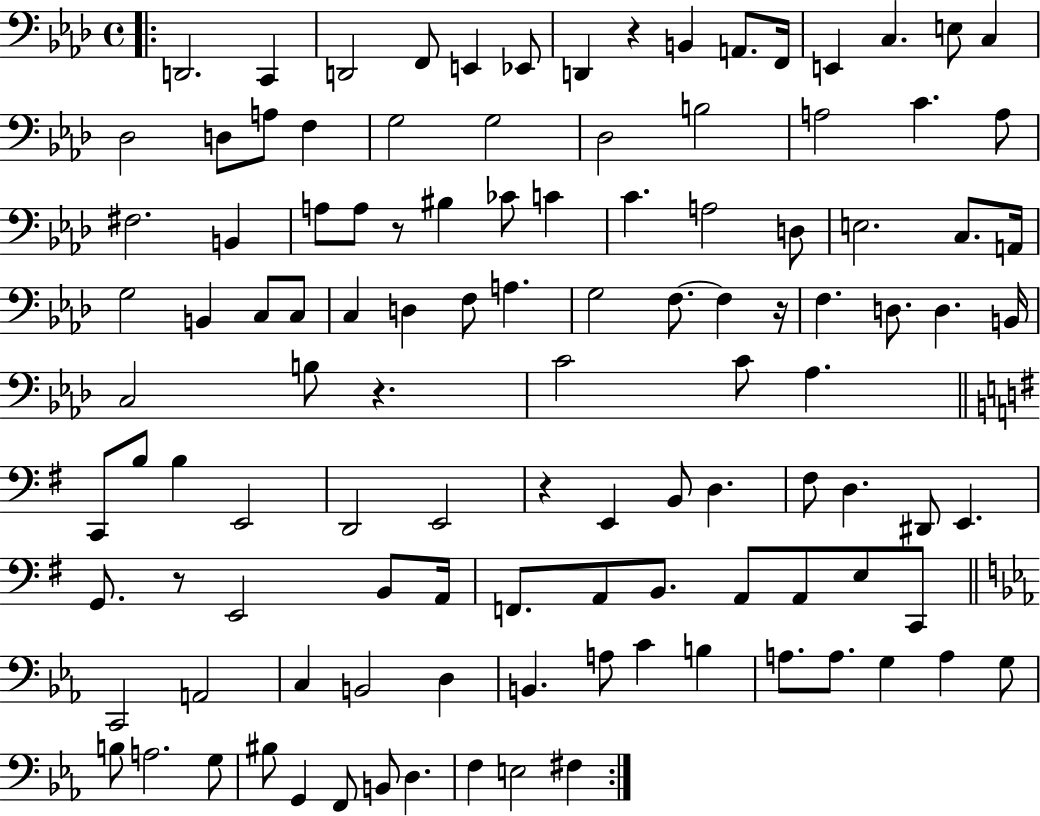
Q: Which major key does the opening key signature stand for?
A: Ab major